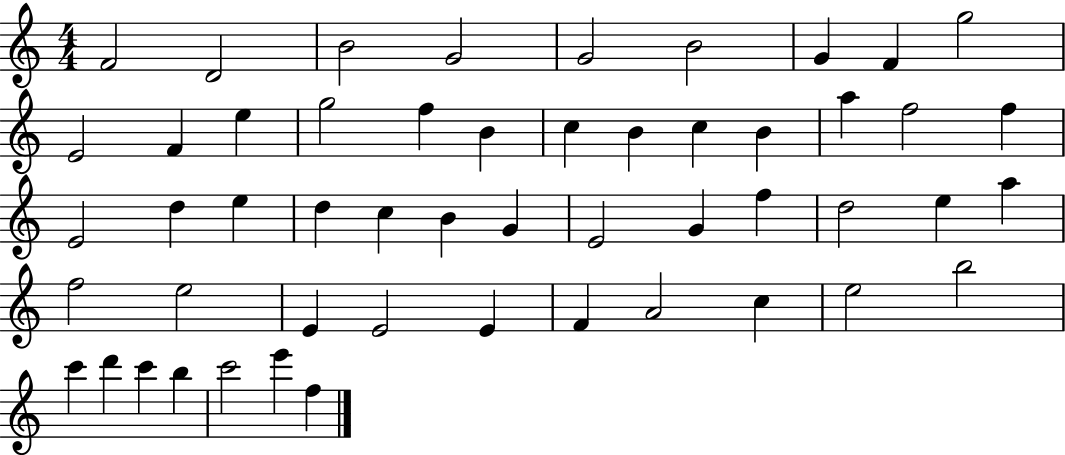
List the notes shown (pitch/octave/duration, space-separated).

F4/h D4/h B4/h G4/h G4/h B4/h G4/q F4/q G5/h E4/h F4/q E5/q G5/h F5/q B4/q C5/q B4/q C5/q B4/q A5/q F5/h F5/q E4/h D5/q E5/q D5/q C5/q B4/q G4/q E4/h G4/q F5/q D5/h E5/q A5/q F5/h E5/h E4/q E4/h E4/q F4/q A4/h C5/q E5/h B5/h C6/q D6/q C6/q B5/q C6/h E6/q F5/q